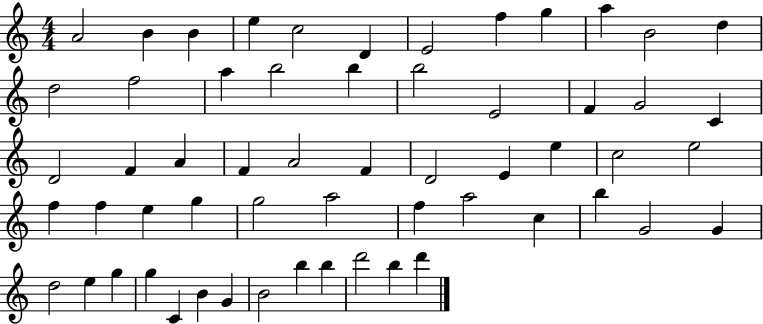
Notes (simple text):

A4/h B4/q B4/q E5/q C5/h D4/q E4/h F5/q G5/q A5/q B4/h D5/q D5/h F5/h A5/q B5/h B5/q B5/h E4/h F4/q G4/h C4/q D4/h F4/q A4/q F4/q A4/h F4/q D4/h E4/q E5/q C5/h E5/h F5/q F5/q E5/q G5/q G5/h A5/h F5/q A5/h C5/q B5/q G4/h G4/q D5/h E5/q G5/q G5/q C4/q B4/q G4/q B4/h B5/q B5/q D6/h B5/q D6/q